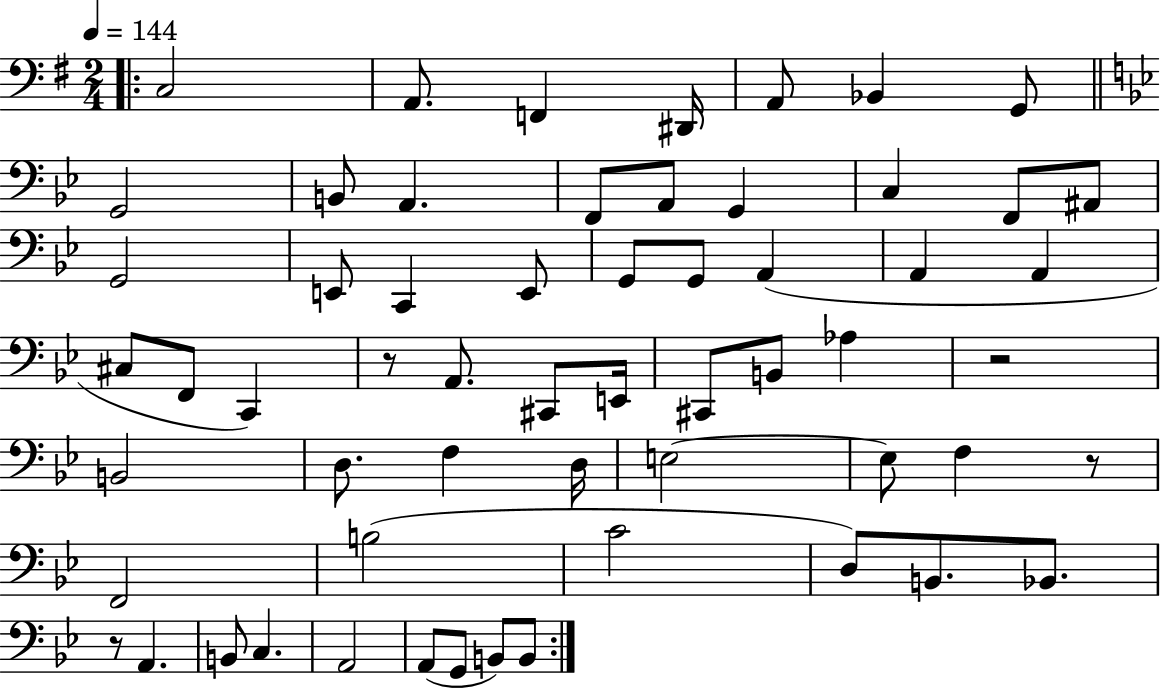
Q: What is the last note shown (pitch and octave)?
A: B2